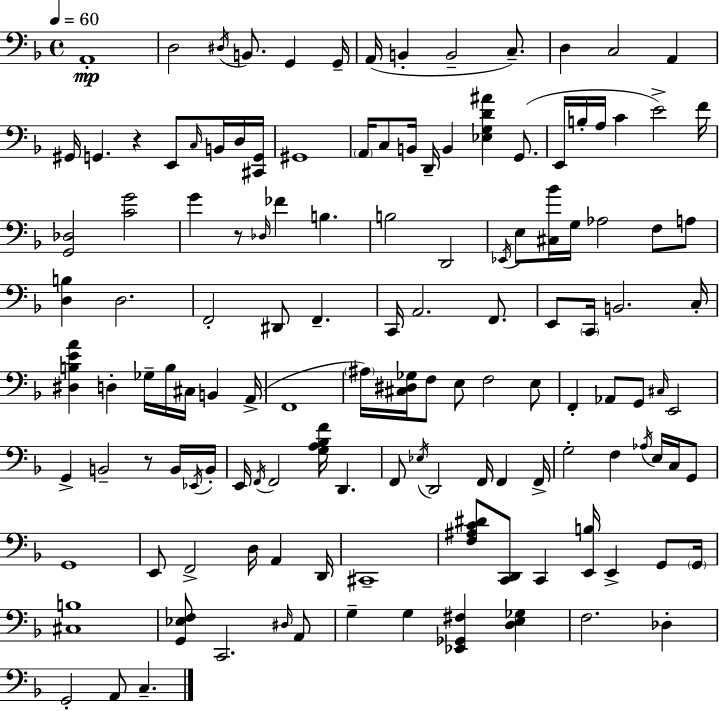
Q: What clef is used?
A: bass